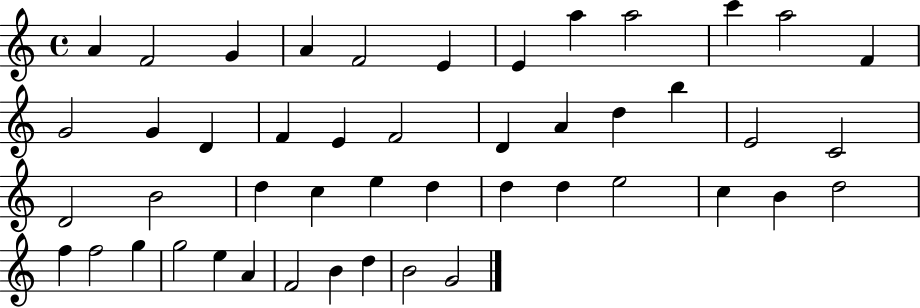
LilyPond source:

{
  \clef treble
  \time 4/4
  \defaultTimeSignature
  \key c \major
  a'4 f'2 g'4 | a'4 f'2 e'4 | e'4 a''4 a''2 | c'''4 a''2 f'4 | \break g'2 g'4 d'4 | f'4 e'4 f'2 | d'4 a'4 d''4 b''4 | e'2 c'2 | \break d'2 b'2 | d''4 c''4 e''4 d''4 | d''4 d''4 e''2 | c''4 b'4 d''2 | \break f''4 f''2 g''4 | g''2 e''4 a'4 | f'2 b'4 d''4 | b'2 g'2 | \break \bar "|."
}